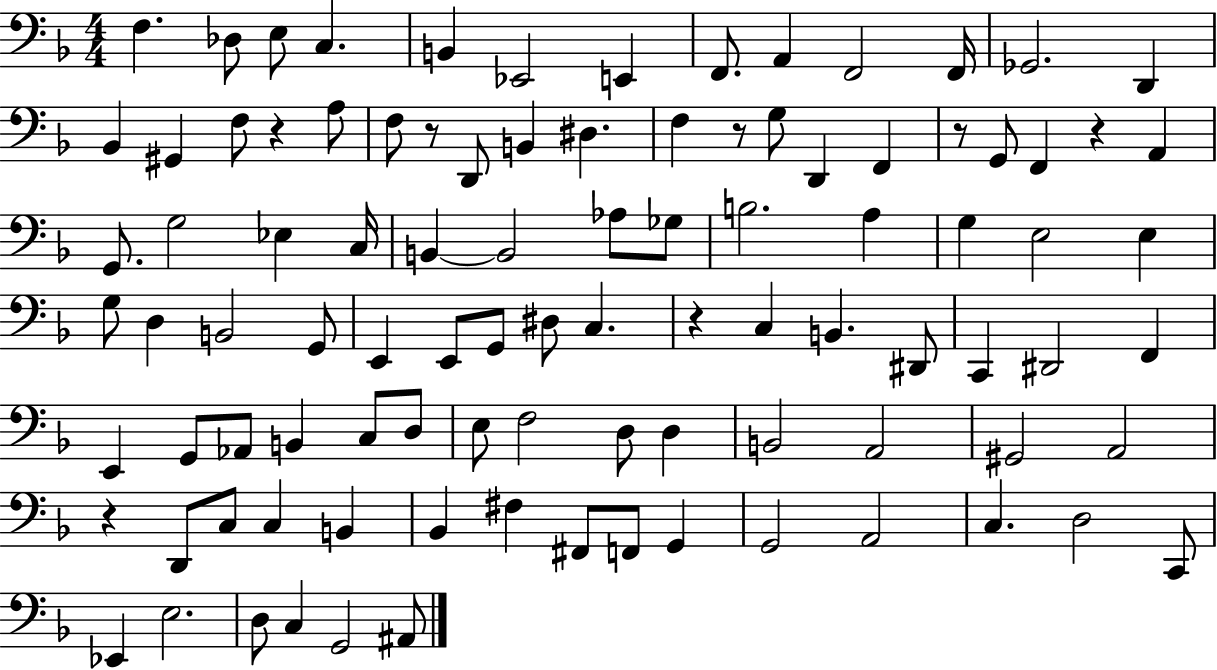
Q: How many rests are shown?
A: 7